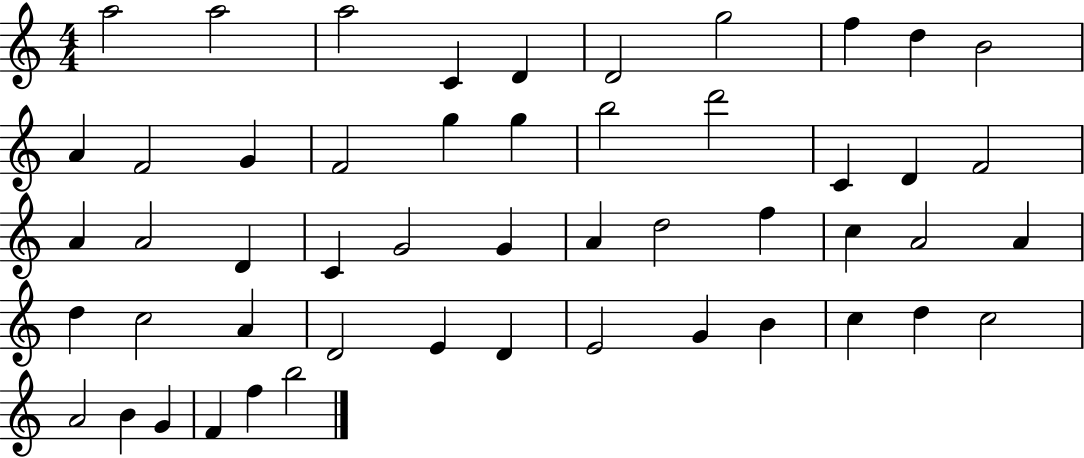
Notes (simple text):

A5/h A5/h A5/h C4/q D4/q D4/h G5/h F5/q D5/q B4/h A4/q F4/h G4/q F4/h G5/q G5/q B5/h D6/h C4/q D4/q F4/h A4/q A4/h D4/q C4/q G4/h G4/q A4/q D5/h F5/q C5/q A4/h A4/q D5/q C5/h A4/q D4/h E4/q D4/q E4/h G4/q B4/q C5/q D5/q C5/h A4/h B4/q G4/q F4/q F5/q B5/h